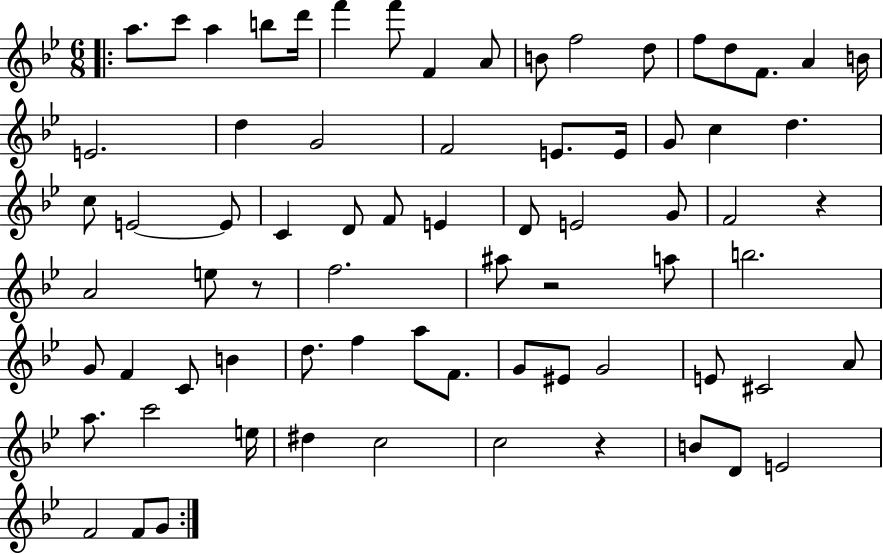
A5/e. C6/e A5/q B5/e D6/s F6/q F6/e F4/q A4/e B4/e F5/h D5/e F5/e D5/e F4/e. A4/q B4/s E4/h. D5/q G4/h F4/h E4/e. E4/s G4/e C5/q D5/q. C5/e E4/h E4/e C4/q D4/e F4/e E4/q D4/e E4/h G4/e F4/h R/q A4/h E5/e R/e F5/h. A#5/e R/h A5/e B5/h. G4/e F4/q C4/e B4/q D5/e. F5/q A5/e F4/e. G4/e E#4/e G4/h E4/e C#4/h A4/e A5/e. C6/h E5/s D#5/q C5/h C5/h R/q B4/e D4/e E4/h F4/h F4/e G4/e